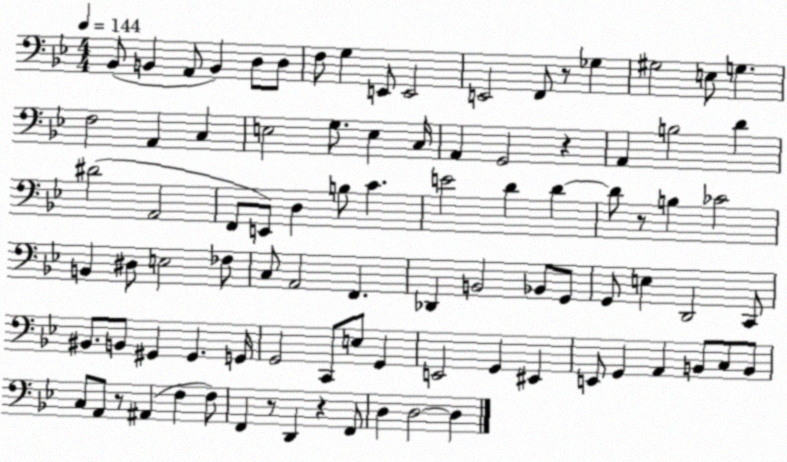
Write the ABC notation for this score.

X:1
T:
M:4/4
L:1/8
Q:1/4=144
K:Bb clef=bass
(B,, =B,,2 A,, =B,,2) D, D, | F, G,2 =E,, =E,,4 | =E,,4 F,, z _G,2 | ^G,4 =E, =G,3 |
F,4 A,,2 C,2 | =E,4 G,3/2 =E,2 C,/2 | A,,2 G,,4 z2 | A,,2 =B,4 D2 |
(^D4 A,,4 | F,, =E,,) D,2 =B, C3 | =E4 D2 D2- | D z =B,2 _C4 |
=B,,2 ^D, =E,4 _F, | C, A,,4 F,,3 | _D,,2 =B,,4 _B,, G,, | G,, =E,2 D,,4 C,, |
^B,,3/2 =B,, ^G,,2 ^G,,3 =G,,/2 | G,,4 C,, =E, G,,2 | =E,,4 G,,2 ^E,,2 | =E,, G,,2 A,,2 =B,, C, =B,, |
C, A,, z (^A,,2 F,2 F,) | F,,2 z D,,2 z2 F,, | D,2 D,4- D,2 |]